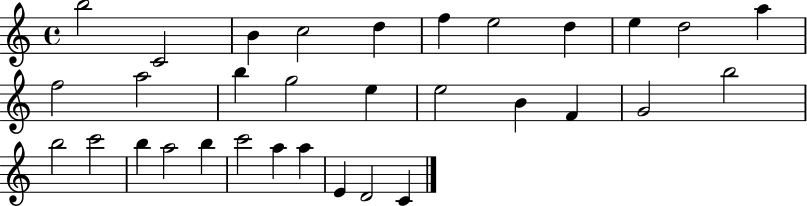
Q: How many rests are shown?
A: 0